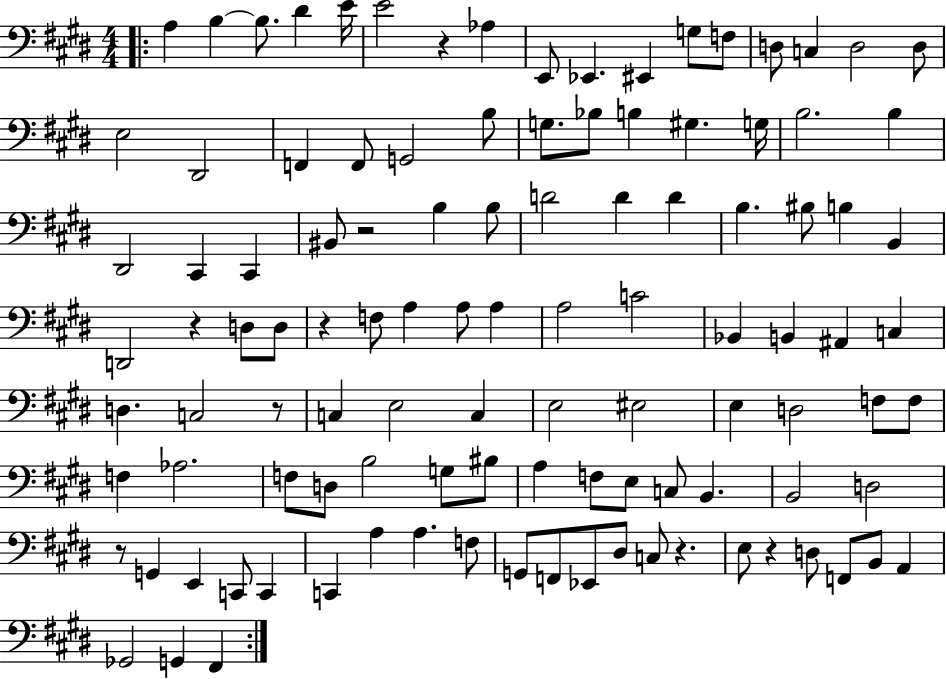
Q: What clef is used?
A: bass